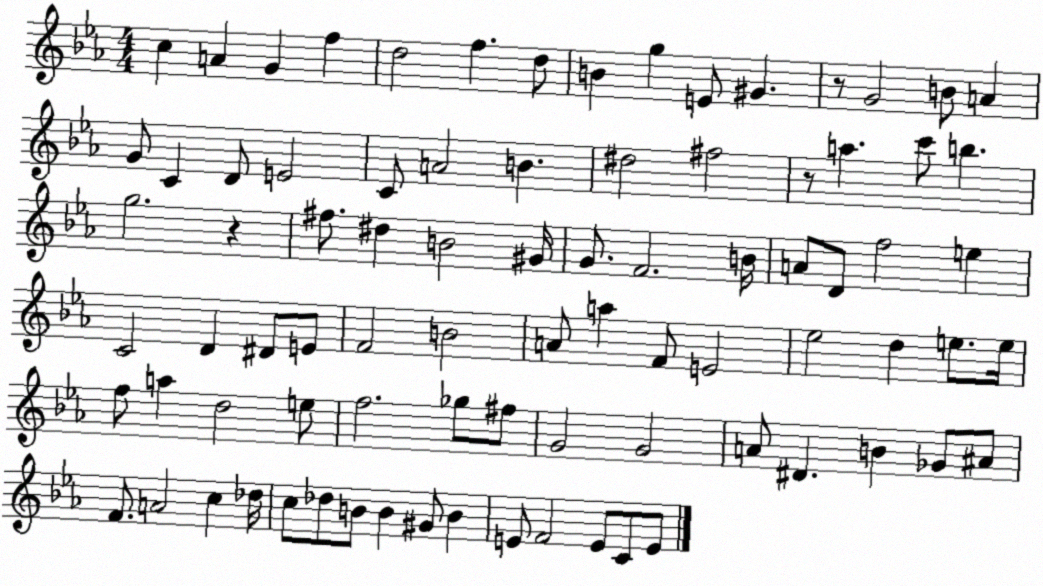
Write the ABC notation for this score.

X:1
T:
M:4/4
L:1/8
K:Eb
c2 =A2 G2 f2 | d4 f3 d | =B2 g2 =E ^G3 | z G4 =B =A2 |
G C2 D =E4 | C =A4 =B3 | ^d4 ^f4 | z =a3 c' =b3 |
g6 z2 | ^f3/2 ^d2 =B4 ^G/2 | G3/2 F6 =B/2 | =A D f4 =e2 |
C4 D2 ^D =E | F4 =B4 | =A =a2 F =E4 | e4 d2 =e3/2 =e/2 |
f =a2 d4 =e | f6 _g ^f | G4 G4 | =A ^D3 =B2 _G ^A |
F3/2 =A4 c2 _d/2 | c _d =B =B2 ^G =B2 | =E F4 =E C =E |]